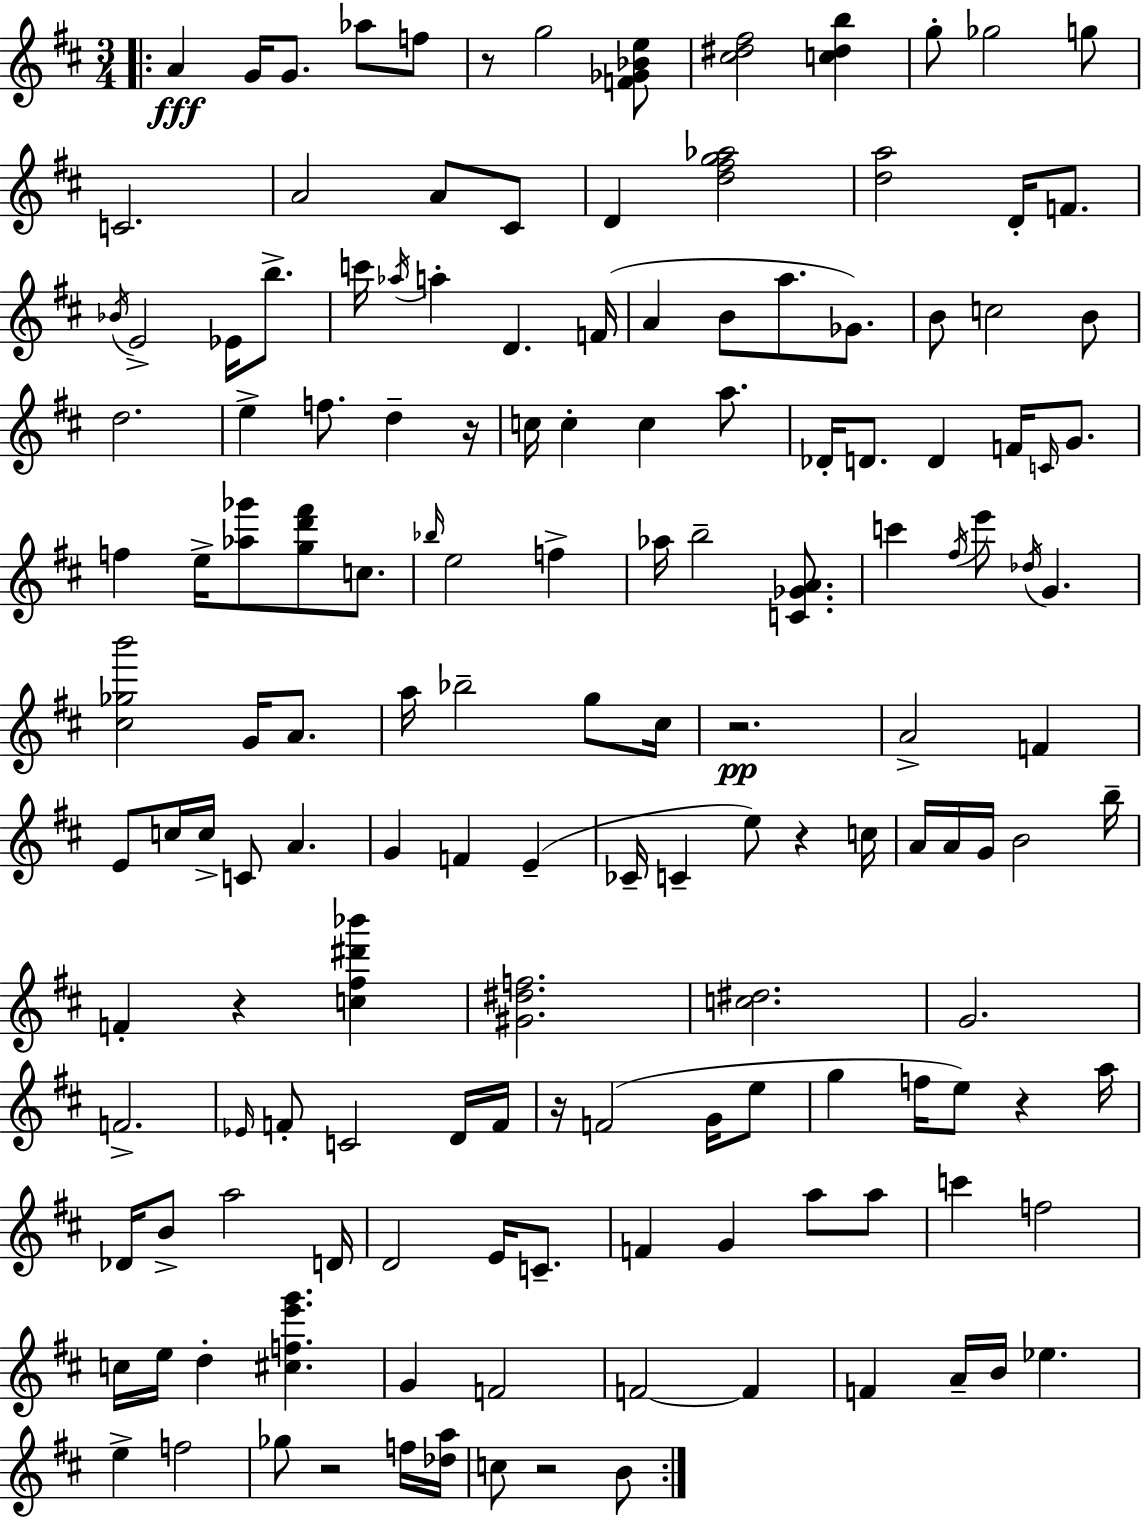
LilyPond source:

{
  \clef treble
  \numericTimeSignature
  \time 3/4
  \key d \major
  \repeat volta 2 { \bar ".|:" a'4\fff g'16 g'8. aes''8 f''8 | r8 g''2 <f' ges' bes' e''>8 | <cis'' dis'' fis''>2 <c'' dis'' b''>4 | g''8-. ges''2 g''8 | \break c'2. | a'2 a'8 cis'8 | d'4 <d'' fis'' g'' aes''>2 | <d'' a''>2 d'16-. f'8. | \break \acciaccatura { bes'16 } e'2-> ees'16 b''8.-> | c'''16 \acciaccatura { aes''16 } a''4-. d'4. f'16( | a'4 b'8 a''8. ges'8.) | b'8 c''2 b'8 | \break d''2. | e''4-> f''8. d''4-- r16 | c''16 c''4-. c''4 a''8. | des'16-. d'8. d'4 f'16 \grace { c'16 } g'8. | \break f''4 e''16-> <aes'' ges'''>8 <g'' d''' fis'''>8 c''8. | \grace { bes''16 } e''2 f''4-> | aes''16 b''2-- <c' ges' a'>8. | c'''4 \acciaccatura { fis''16 } e'''8 \acciaccatura { des''16 } g'4. | \break <cis'' ges'' b'''>2 g'16 a'8. | a''16 bes''2-- g''8 cis''16 | r2.\pp | a'2-> f'4 | \break e'8 c''16 c''16-> c'8 a'4. | g'4 f'4 e'4--( | ces'16-- c'4-- e''8) r4 c''16 | a'16 a'16 g'16 b'2 b''16-- | \break f'4-. r4 <c'' fis'' dis''' bes'''>4 | <gis' dis'' f''>2. | <c'' dis''>2. | g'2. | \break f'2.-> | \grace { ees'16 } f'8-. c'2 d'16 f'16 | r16 f'2( g'16 e''8 | g''4 f''16 e''8) r4 a''16 | \break des'16 b'8-> a''2 d'16 | d'2 e'16 c'8.-- | f'4 g'4 a''8 a''8 | c'''4 f''2 | \break c''16 e''16 d''4-. <cis'' f'' e''' g'''>4. | g'4 f'2 | f'2~ f'4 | f'4 a'16-- b'16 ees''4. | \break e''4-> f''2 | ges''8 r2 f''16 <des'' a''>16 | c''8 r2 b'8 | }
}